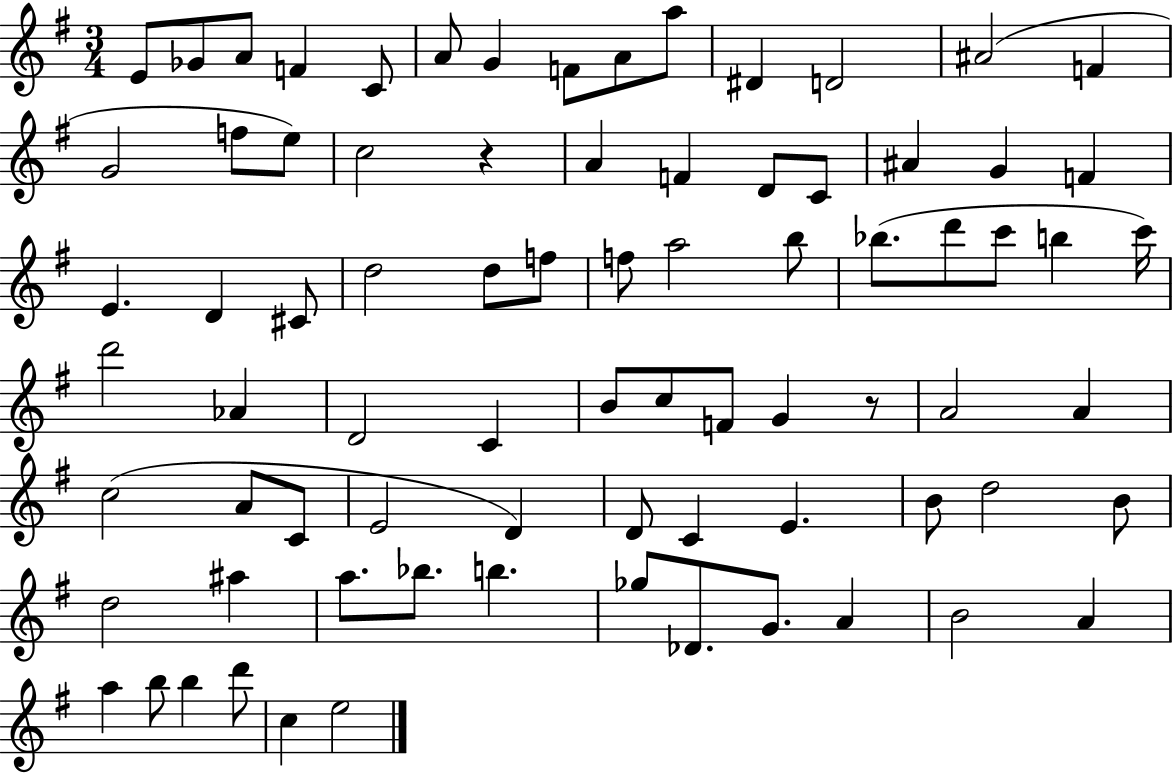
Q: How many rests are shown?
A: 2